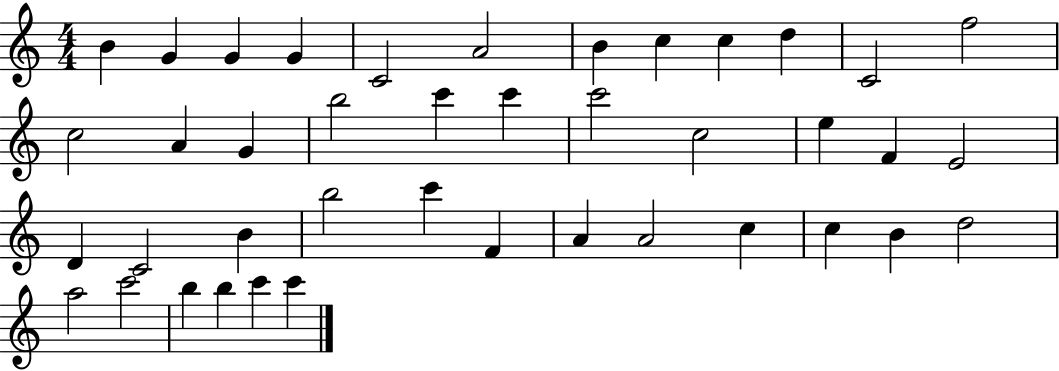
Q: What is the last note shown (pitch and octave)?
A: C6